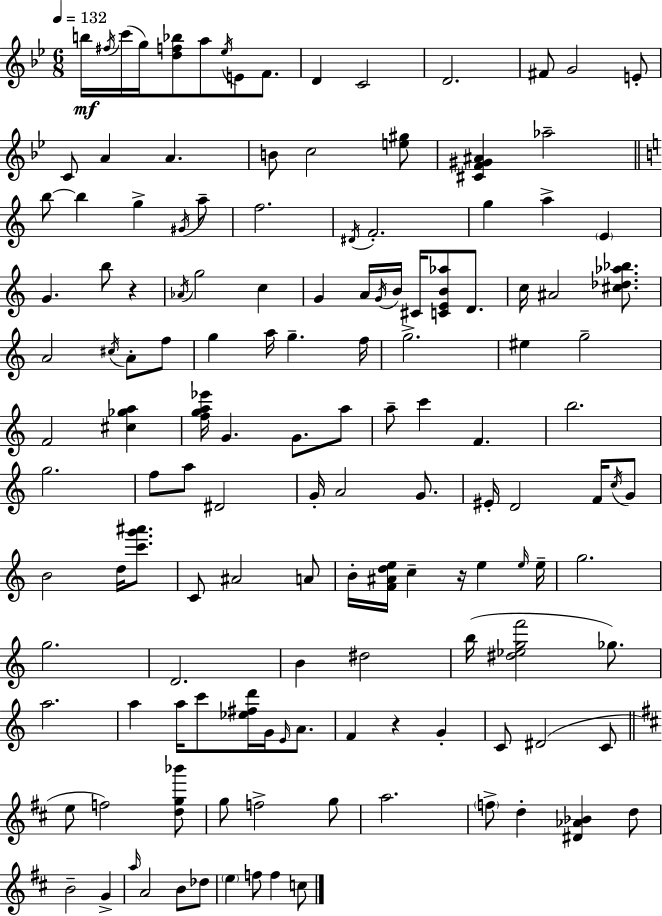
B5/s {F#5/s} C6/s G5/s [D5,F5,Bb5]/e A5/e {Eb5/s} E4/e F4/e. D4/q C4/h D4/h. F#4/e G4/h E4/e C4/e A4/q A4/q. B4/e C5/h [E5,G#5]/e [C#4,F4,G#4,A#4]/q Ab5/h B5/e B5/q G5/q {G#4/s} A5/e F5/h. {D#4/s} F4/h. G5/q A5/q E4/q G4/q. B5/e R/q {Ab4/s} G5/h C5/q G4/q A4/s {G4/s} B4/s C#4/s [C4,E4,B4,Ab5]/e D4/e. C5/s A#4/h [C#5,Db5,Ab5,Bb5]/e. A4/h {C#5/s} A4/e F5/e G5/q A5/s G5/q. F5/s G5/h. E#5/q G5/h F4/h [C#5,Gb5,A5]/q [F5,G5,A5,Eb6]/s G4/q. G4/e. A5/e A5/e C6/q F4/q. B5/h. G5/h. F5/e A5/e D#4/h G4/s A4/h G4/e. E#4/s D4/h F4/s {C5/s} G4/e B4/h D5/s [C6,G6,A#6]/e. C4/e A#4/h A4/e B4/s [F4,A#4,D5,E5]/s C5/q R/s E5/q {E5/s} E5/s G5/h. G5/h. D4/h. B4/q D#5/h B5/s [D#5,Eb5,G5,F6]/h Gb5/e. A5/h. A5/q A5/s C6/e [Eb5,F#5,D6]/s G4/s {E4/s} A4/e. F4/q R/q G4/q C4/e D#4/h C4/e E5/e F5/h [D5,G5,Bb6]/e G5/e F5/h G5/e A5/h. F5/e D5/q [D#4,Ab4,Bb4]/q D5/e B4/h G4/q {A5/s} A4/h B4/e Db5/e E5/q F5/e F5/q C5/e